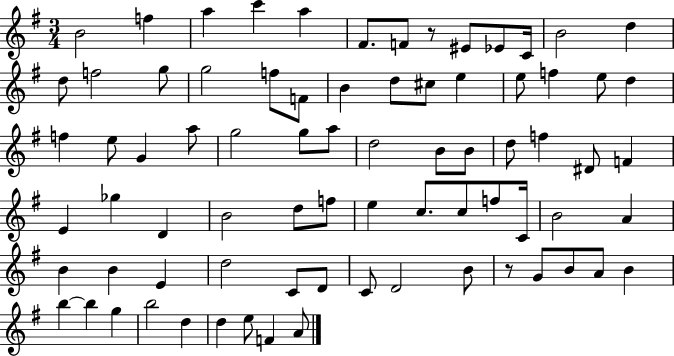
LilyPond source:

{
  \clef treble
  \numericTimeSignature
  \time 3/4
  \key g \major
  b'2 f''4 | a''4 c'''4 a''4 | fis'8. f'8 r8 eis'8 ees'8 c'16 | b'2 d''4 | \break d''8 f''2 g''8 | g''2 f''8 f'8 | b'4 d''8 cis''8 e''4 | e''8 f''4 e''8 d''4 | \break f''4 e''8 g'4 a''8 | g''2 g''8 a''8 | d''2 b'8 b'8 | d''8 f''4 dis'8 f'4 | \break e'4 ges''4 d'4 | b'2 d''8 f''8 | e''4 c''8. c''8 f''8 c'16 | b'2 a'4 | \break b'4 b'4 e'4 | d''2 c'8 d'8 | c'8 d'2 b'8 | r8 g'8 b'8 a'8 b'4 | \break b''4~ b''4 g''4 | b''2 d''4 | d''4 e''8 f'4 a'8 | \bar "|."
}